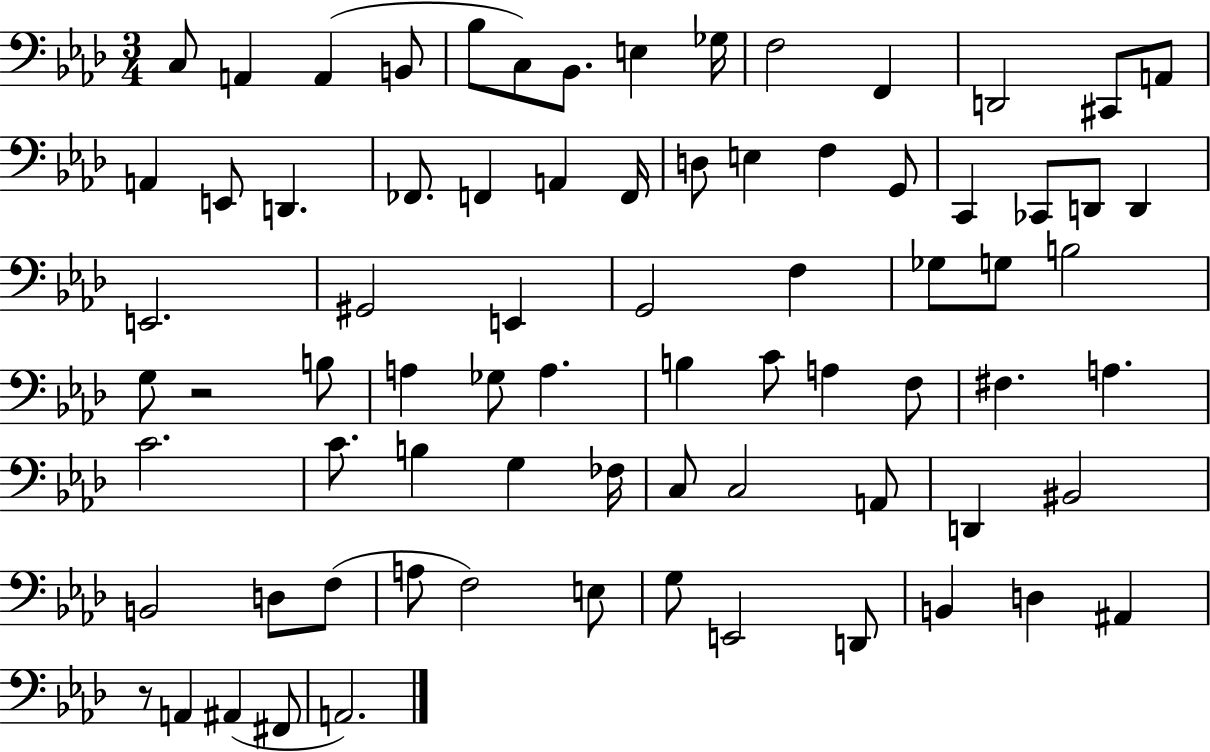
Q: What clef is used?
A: bass